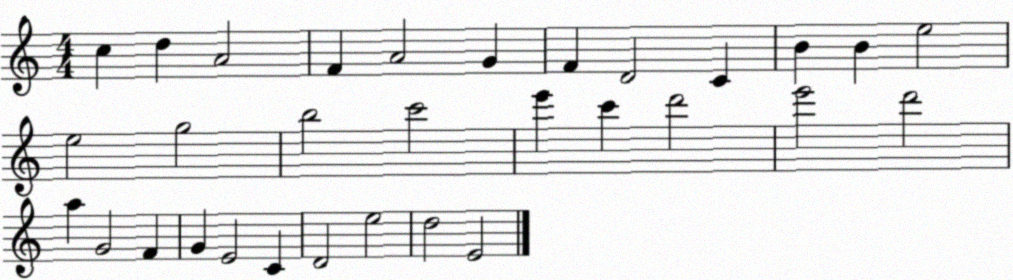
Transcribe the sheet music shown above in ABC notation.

X:1
T:
M:4/4
L:1/8
K:C
c2 d2 A4 | F2 A4 G2 | F2 D4 C2 | B2 B2 e4 |
e4 g4 | b4 c'4 | e'2 c'2 d'4 | e'4 d'4 |
a2 G4 F2 | G2 E4 C2 | D4 e4 | d4 E4 |]